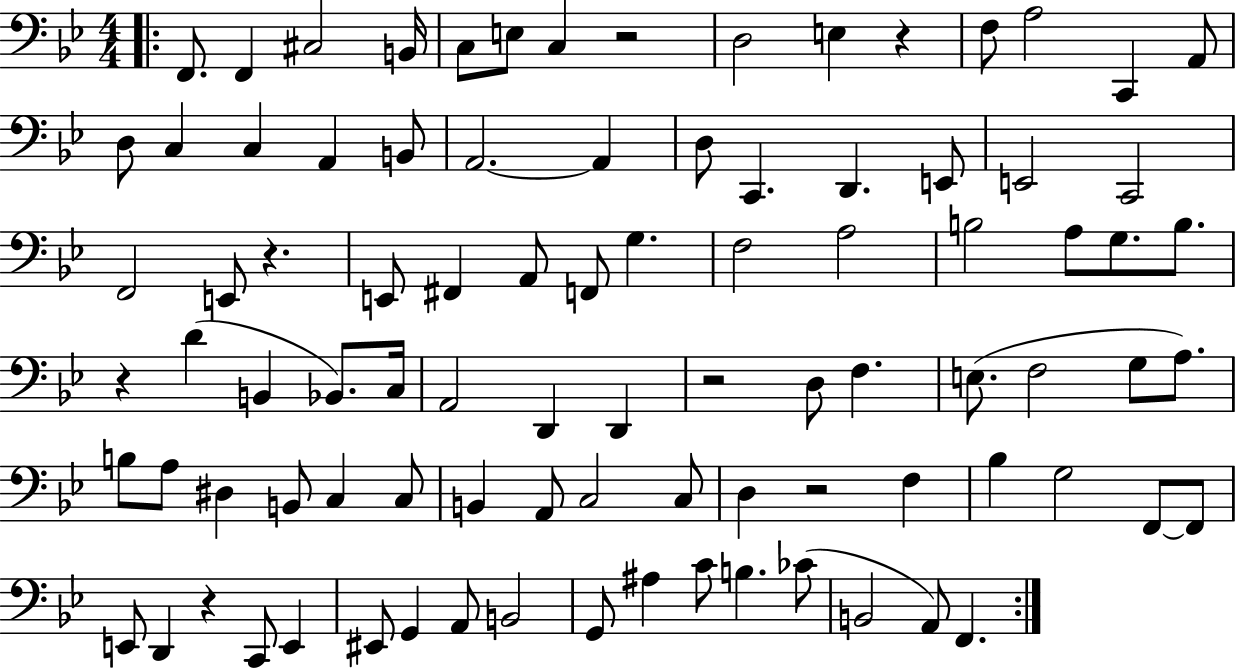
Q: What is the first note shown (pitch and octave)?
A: F2